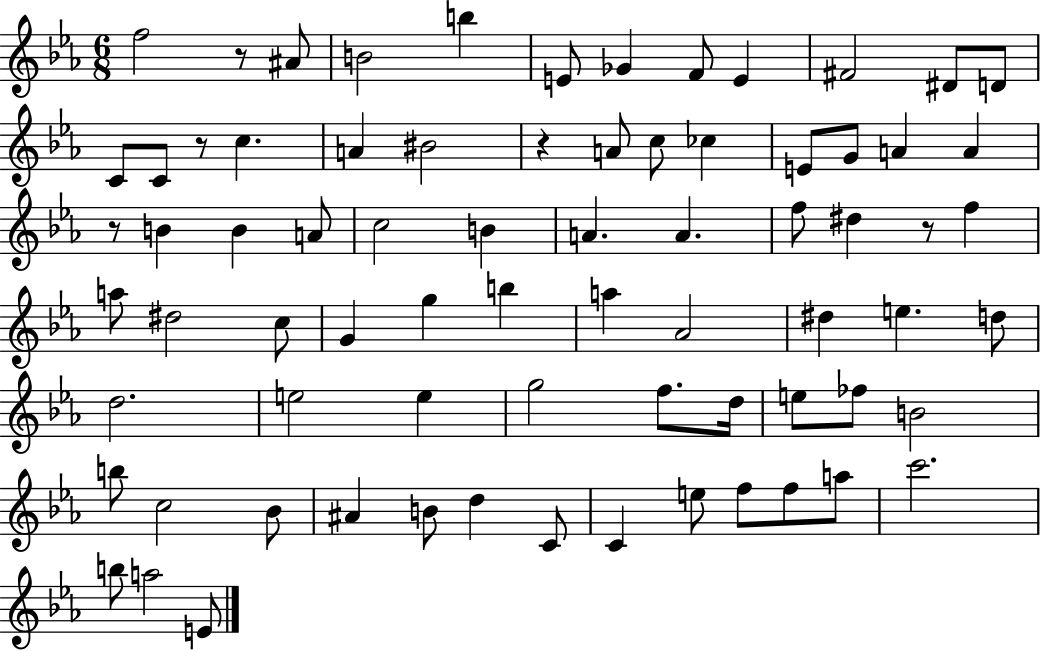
X:1
T:
M:6/8
L:1/8
K:Eb
f4 z ^A | =B4 =b2 | =E _G2 F =E2 | ^F4 ^D =D |
C C z c3 | =A2 ^B4 | z2 =A c _c2 | =E G =A2 =A2 |
z =B2 =B2 =A | c4 =B2 | =A3 =A3 | f ^d2 z f2 |
=a ^d4 c | G2 g2 =b2 | =a2 _A4 | ^d2 =e3 =d |
d6 | =e4 =e2 | g4 f3/2 d/2 | =e _f =B4 |
=b c4 _B | ^A2 =B d2 C | C2 =e f f =a | c'6 |
=b =a4 =E |]